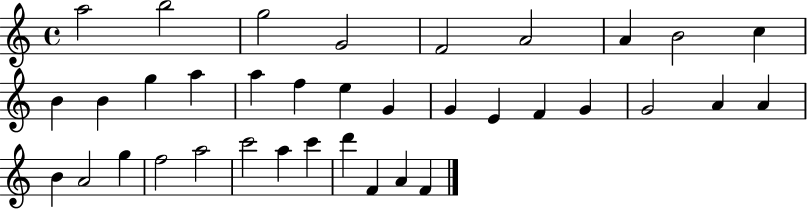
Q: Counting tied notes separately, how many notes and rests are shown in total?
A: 36